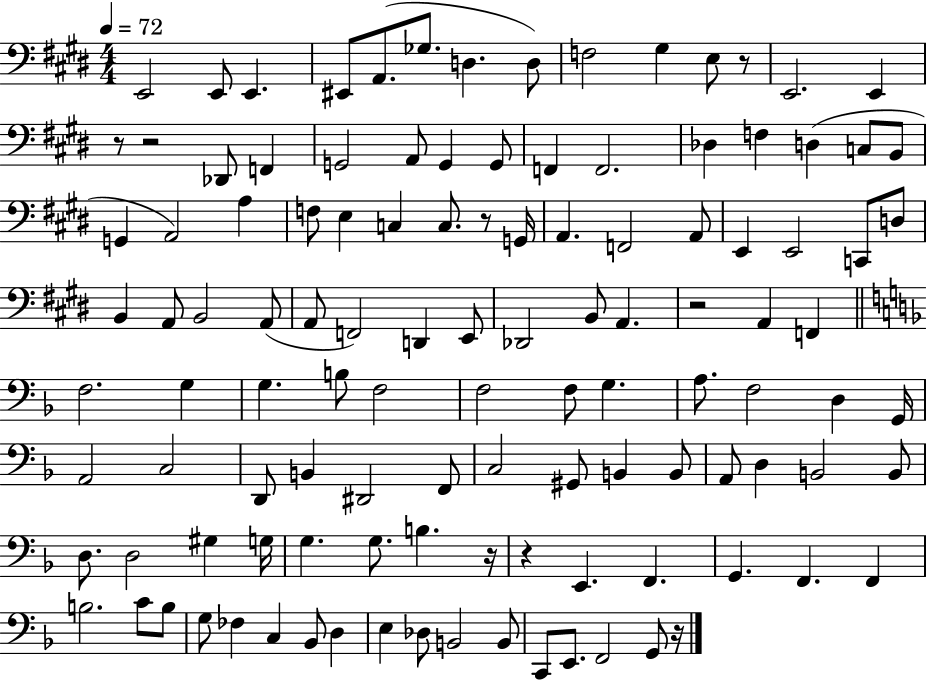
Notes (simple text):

E2/h E2/e E2/q. E#2/e A2/e. Gb3/e. D3/q. D3/e F3/h G#3/q E3/e R/e E2/h. E2/q R/e R/h Db2/e F2/q G2/h A2/e G2/q G2/e F2/q F2/h. Db3/q F3/q D3/q C3/e B2/e G2/q A2/h A3/q F3/e E3/q C3/q C3/e. R/e G2/s A2/q. F2/h A2/e E2/q E2/h C2/e D3/e B2/q A2/e B2/h A2/e A2/e F2/h D2/q E2/e Db2/h B2/e A2/q. R/h A2/q F2/q F3/h. G3/q G3/q. B3/e F3/h F3/h F3/e G3/q. A3/e. F3/h D3/q G2/s A2/h C3/h D2/e B2/q D#2/h F2/e C3/h G#2/e B2/q B2/e A2/e D3/q B2/h B2/e D3/e. D3/h G#3/q G3/s G3/q. G3/e. B3/q. R/s R/q E2/q. F2/q. G2/q. F2/q. F2/q B3/h. C4/e B3/e G3/e Fb3/q C3/q Bb2/e D3/q E3/q Db3/e B2/h B2/e C2/e E2/e. F2/h G2/e R/s